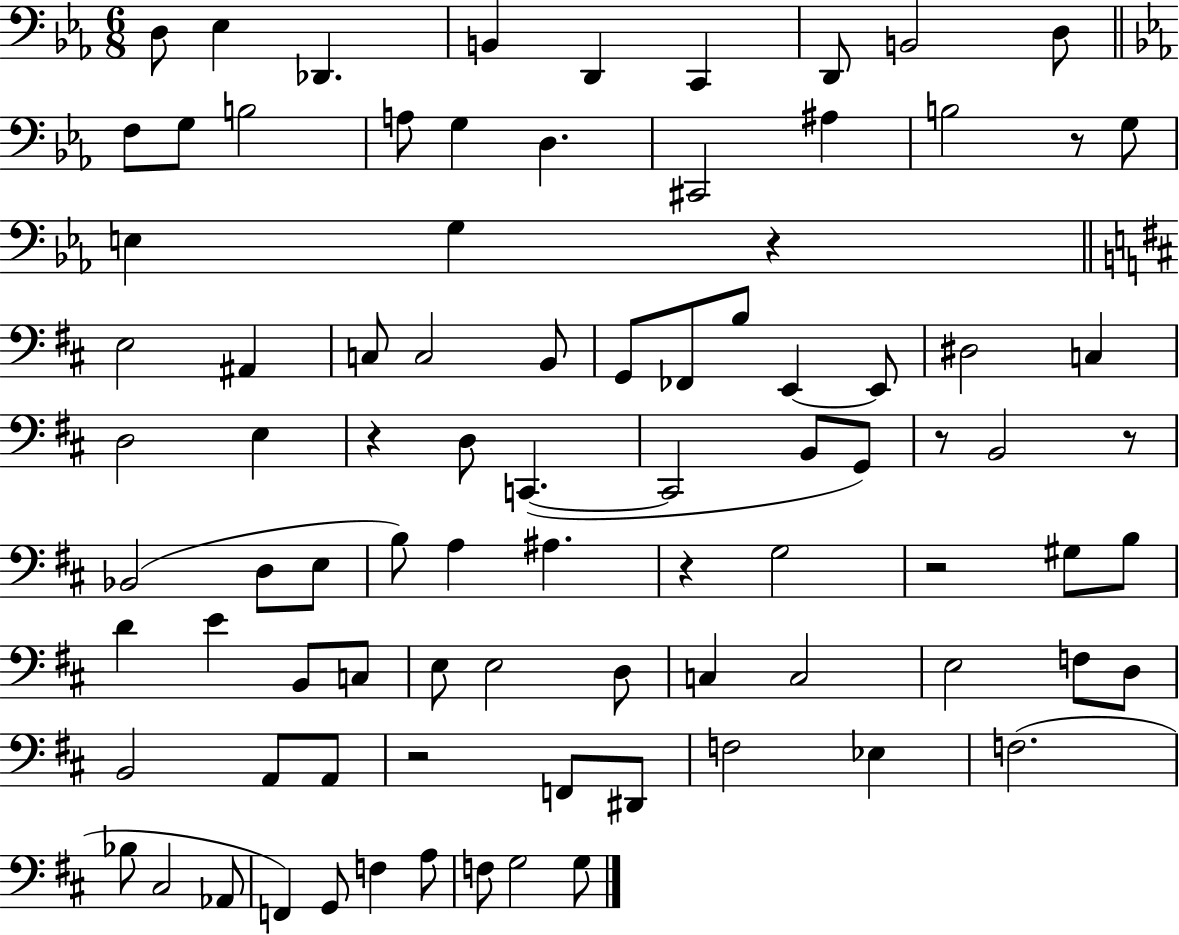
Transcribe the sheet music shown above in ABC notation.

X:1
T:
M:6/8
L:1/8
K:Eb clef=bass
D, E,2 _D,,3 | =B,,2 D,,2 C,,2 | D,, =B,,4 D, ||
K:Eb clef=bass
F, G, =B,4 | =A, G,2 D,3 | ^C,,4 ^A,2 | =B,4 z G, |
=E,2 G,2 z2 ||
K:D clef=bass
E,4 ^A,,2 | =C, =C,4 B,, | G,, _F,, B, E,,2- E,, | ^D,4 =C,2 |
D,4 E,2 | z2 D, (=C,,3- | =C,,4 B,, G,,) | z B,,4 z |
(_B,,4 D, E, | B,) A,2 ^A,3 | z2 G,4 | z4 ^G, B, |
D2 E2 B,, =C, | E, E,4 D, | =C,2 =C,4 | E,4 =F, D, |
B,,4 A,, A,, | z4 =F,, ^D,, | =F,4 _E,2 | (=F,6 |
_B, C,4 _A,, | =F,,2) G,, =F,2 A, | =F, G,4 G, |]